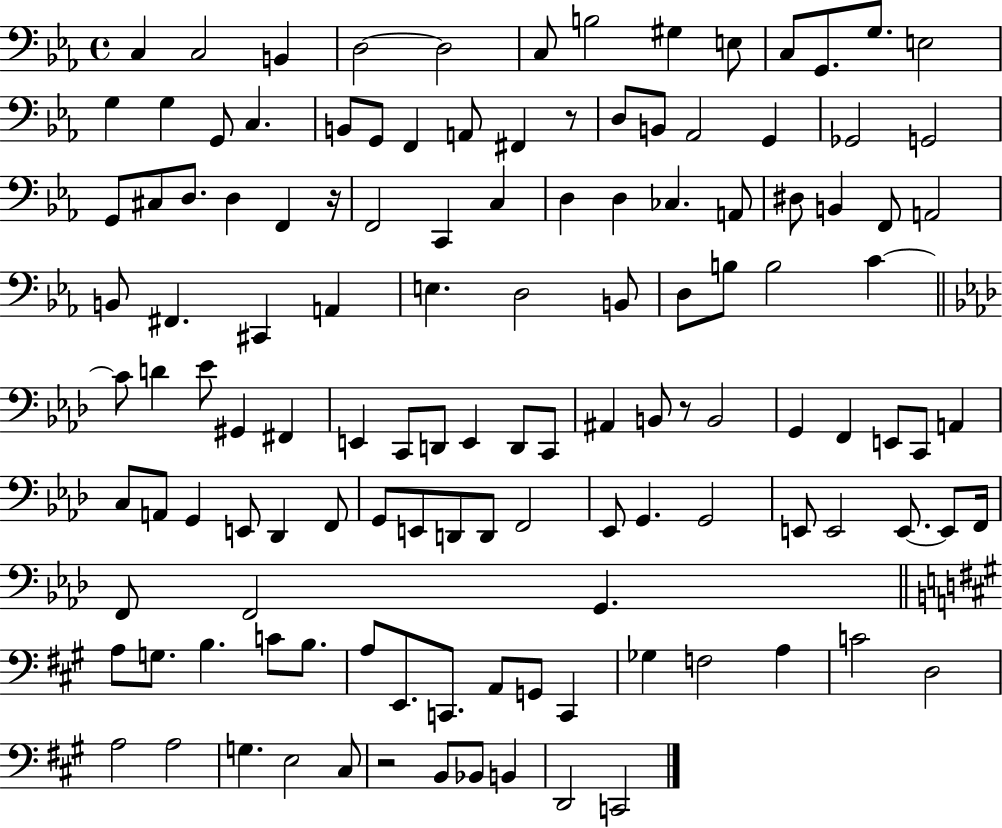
C3/q C3/h B2/q D3/h D3/h C3/e B3/h G#3/q E3/e C3/e G2/e. G3/e. E3/h G3/q G3/q G2/e C3/q. B2/e G2/e F2/q A2/e F#2/q R/e D3/e B2/e Ab2/h G2/q Gb2/h G2/h G2/e C#3/e D3/e. D3/q F2/q R/s F2/h C2/q C3/q D3/q D3/q Cb3/q. A2/e D#3/e B2/q F2/e A2/h B2/e F#2/q. C#2/q A2/q E3/q. D3/h B2/e D3/e B3/e B3/h C4/q C4/e D4/q Eb4/e G#2/q F#2/q E2/q C2/e D2/e E2/q D2/e C2/e A#2/q B2/e R/e B2/h G2/q F2/q E2/e C2/e A2/q C3/e A2/e G2/q E2/e Db2/q F2/e G2/e E2/e D2/e D2/e F2/h Eb2/e G2/q. G2/h E2/e E2/h E2/e. E2/e F2/s F2/e F2/h G2/q. A3/e G3/e. B3/q. C4/e B3/e. A3/e E2/e. C2/e. A2/e G2/e C2/q Gb3/q F3/h A3/q C4/h D3/h A3/h A3/h G3/q. E3/h C#3/e R/h B2/e Bb2/e B2/q D2/h C2/h